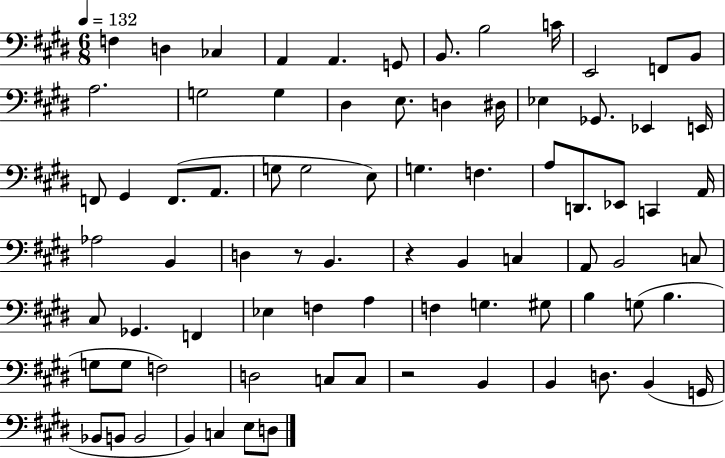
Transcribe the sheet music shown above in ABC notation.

X:1
T:
M:6/8
L:1/8
Q:1/4=132
K:E clef=bass
=F,2 =D,2 _C,2 | A,,2 A,,3 =G,, | B,,3/2 B,4 =C/2 | E,,4 =F,, B,, |
A,6 | =G,4 =G,2 | D,2 E,3/2 =D,2 ^D,/2 | _E,2 _G,,3/2 _E,,2 =E,,/2 |
=F,, G,,2 (=F,,3/2 A,,3/2 | =G, =G,4 E,) | =G,3 =F,3 | A, =D,,3/2 _E,, =C,,2 A,,/2 |
_A,4 B,,2 | =D,2 z B,,3 | z2 B,,2 =C,2 | A,, B,,4 =C, |
C, _G,,3 =F,,2 | _E,2 =F,2 A,2 | =F,2 =G,3 ^G, | B,2 (=G, B,3 |
=G, =G, =F,4) | =D,4 =C, =C, | z4 B,,2 | B,,2 =D,3/2 (B,,2 =G,,/2 |
_B,, =B,, =B,,4 | B,,2) =C,2 E, =D, |]